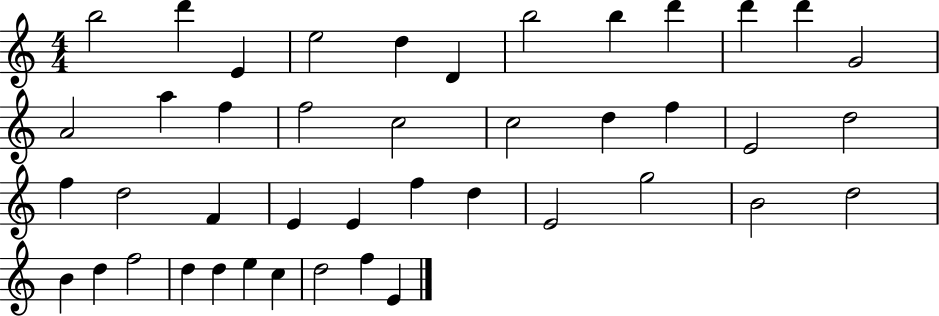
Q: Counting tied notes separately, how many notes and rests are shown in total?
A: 43